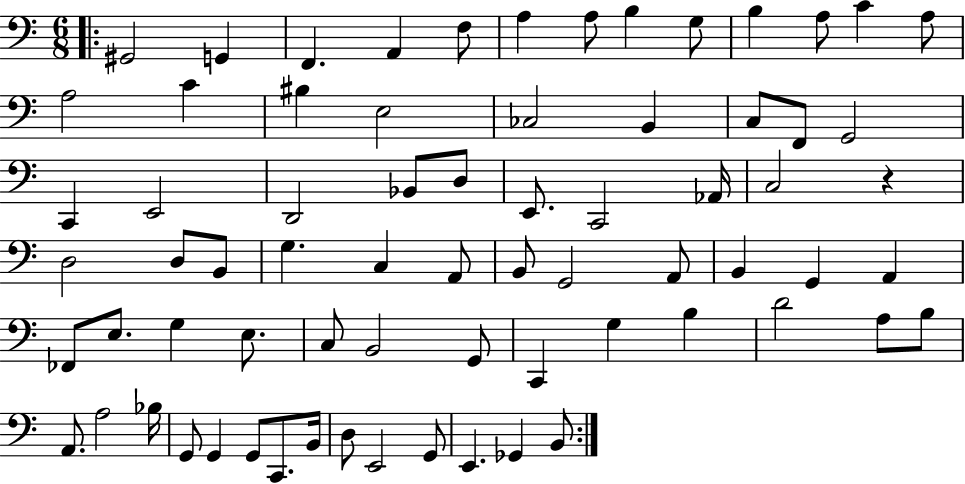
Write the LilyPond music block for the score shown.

{
  \clef bass
  \numericTimeSignature
  \time 6/8
  \key c \major
  \repeat volta 2 { \bar ".|:" gis,2 g,4 | f,4. a,4 f8 | a4 a8 b4 g8 | b4 a8 c'4 a8 | \break a2 c'4 | bis4 e2 | ces2 b,4 | c8 f,8 g,2 | \break c,4 e,2 | d,2 bes,8 d8 | e,8. c,2 aes,16 | c2 r4 | \break d2 d8 b,8 | g4. c4 a,8 | b,8 g,2 a,8 | b,4 g,4 a,4 | \break fes,8 e8. g4 e8. | c8 b,2 g,8 | c,4 g4 b4 | d'2 a8 b8 | \break a,8. a2 bes16 | g,8 g,4 g,8 c,8. b,16 | d8 e,2 g,8 | e,4. ges,4 b,8 | \break }
}